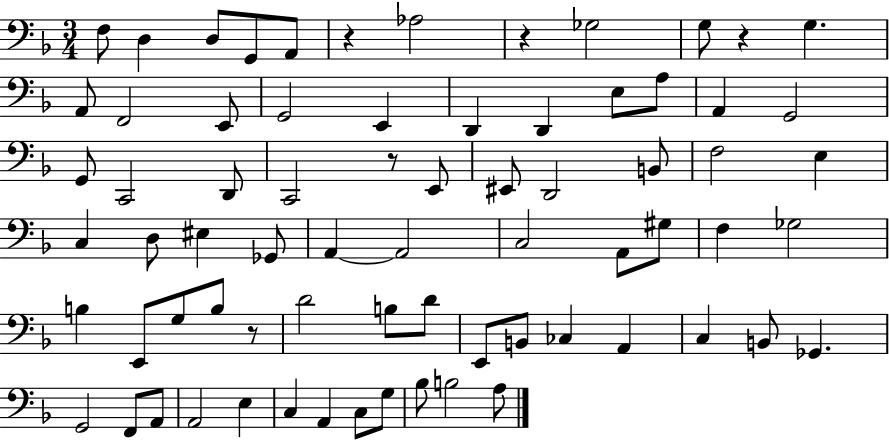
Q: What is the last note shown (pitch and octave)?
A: A3